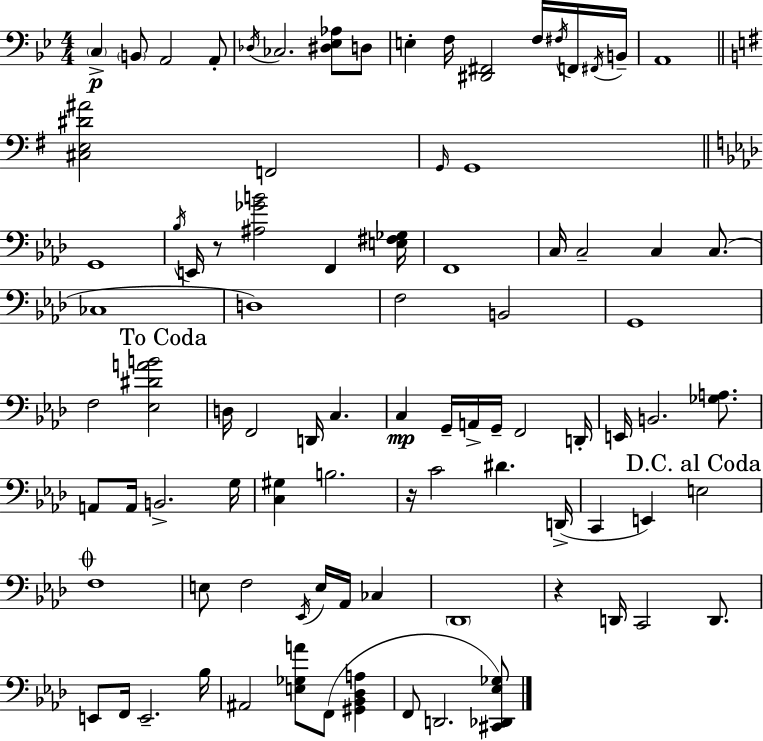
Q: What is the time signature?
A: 4/4